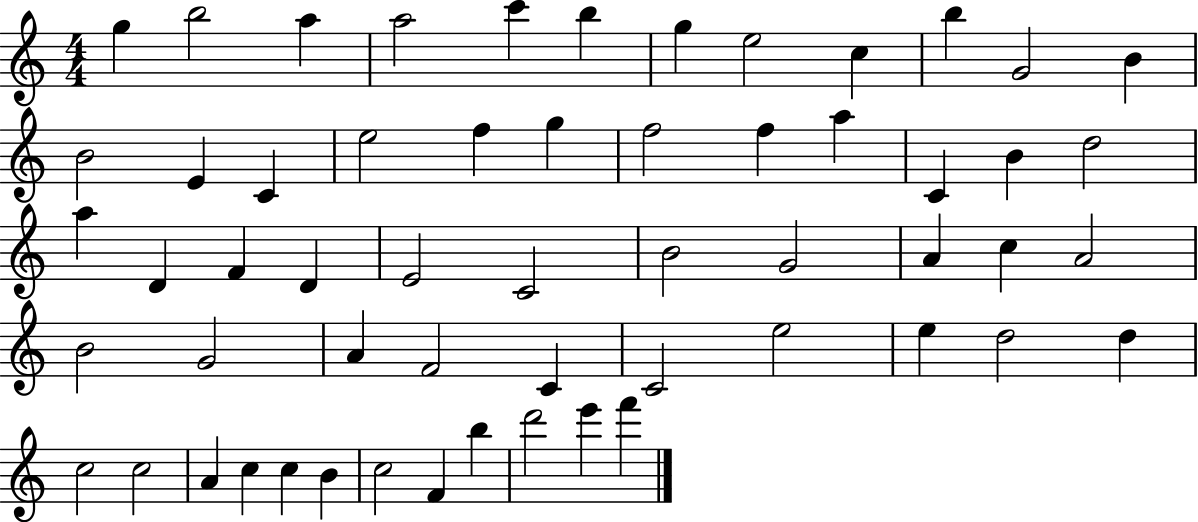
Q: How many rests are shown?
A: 0